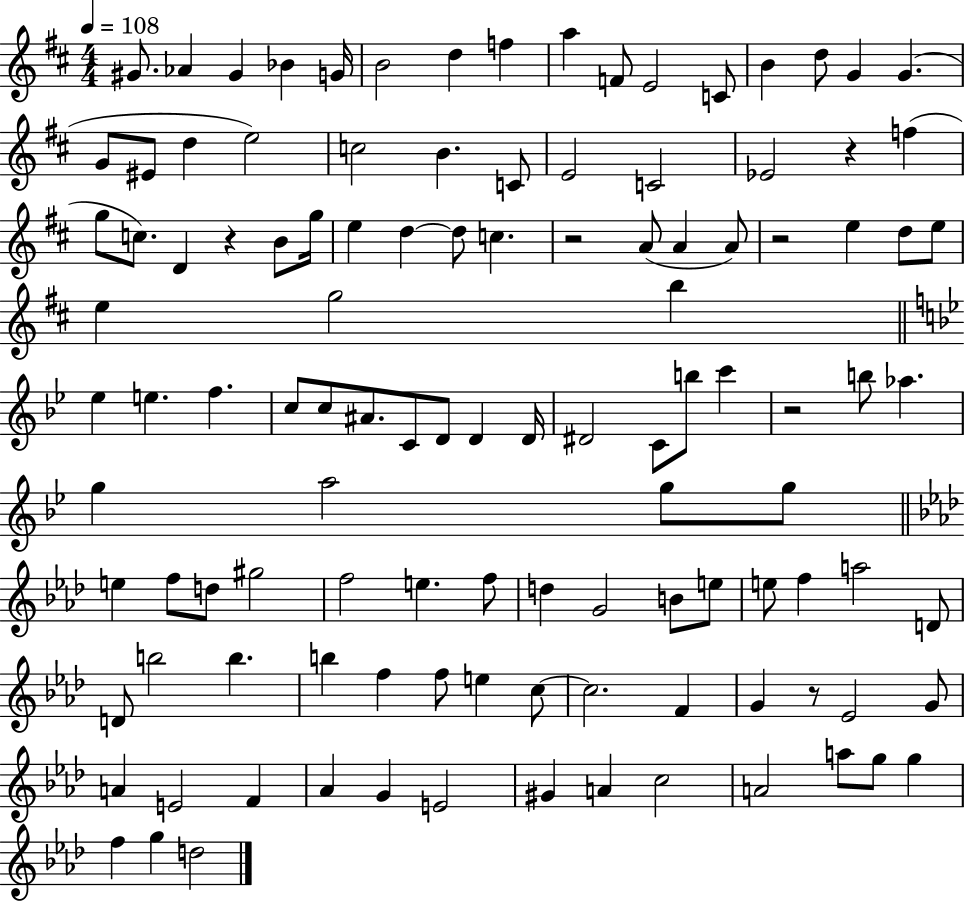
{
  \clef treble
  \numericTimeSignature
  \time 4/4
  \key d \major
  \tempo 4 = 108
  gis'8. aes'4 gis'4 bes'4 g'16 | b'2 d''4 f''4 | a''4 f'8 e'2 c'8 | b'4 d''8 g'4 g'4.( | \break g'8 eis'8 d''4 e''2) | c''2 b'4. c'8 | e'2 c'2 | ees'2 r4 f''4( | \break g''8 c''8.) d'4 r4 b'8 g''16 | e''4 d''4~ d''8 c''4. | r2 a'8( a'4 a'8) | r2 e''4 d''8 e''8 | \break e''4 g''2 b''4 | \bar "||" \break \key bes \major ees''4 e''4. f''4. | c''8 c''8 ais'8. c'8 d'8 d'4 d'16 | dis'2 c'8 b''8 c'''4 | r2 b''8 aes''4. | \break g''4 a''2 g''8 g''8 | \bar "||" \break \key aes \major e''4 f''8 d''8 gis''2 | f''2 e''4. f''8 | d''4 g'2 b'8 e''8 | e''8 f''4 a''2 d'8 | \break d'8 b''2 b''4. | b''4 f''4 f''8 e''4 c''8~ | c''2. f'4 | g'4 r8 ees'2 g'8 | \break a'4 e'2 f'4 | aes'4 g'4 e'2 | gis'4 a'4 c''2 | a'2 a''8 g''8 g''4 | \break f''4 g''4 d''2 | \bar "|."
}